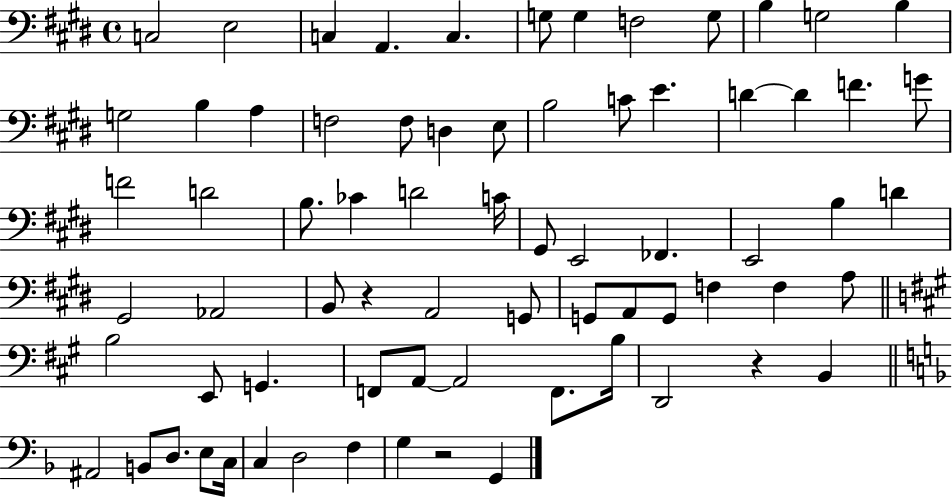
C3/h E3/h C3/q A2/q. C3/q. G3/e G3/q F3/h G3/e B3/q G3/h B3/q G3/h B3/q A3/q F3/h F3/e D3/q E3/e B3/h C4/e E4/q. D4/q D4/q F4/q. G4/e F4/h D4/h B3/e. Cb4/q D4/h C4/s G#2/e E2/h Fb2/q. E2/h B3/q D4/q G#2/h Ab2/h B2/e R/q A2/h G2/e G2/e A2/e G2/e F3/q F3/q A3/e B3/h E2/e G2/q. F2/e A2/e A2/h F2/e. B3/s D2/h R/q B2/q A#2/h B2/e D3/e. E3/e C3/s C3/q D3/h F3/q G3/q R/h G2/q